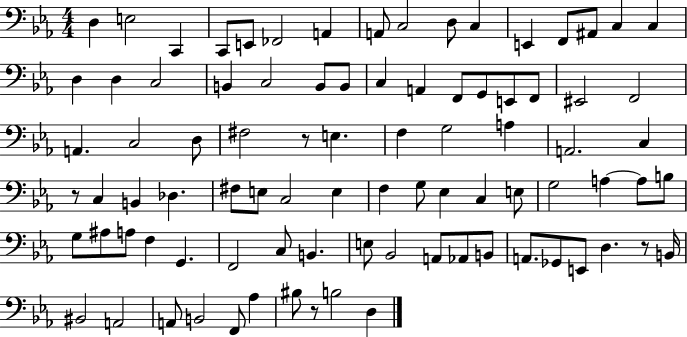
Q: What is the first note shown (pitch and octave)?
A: D3